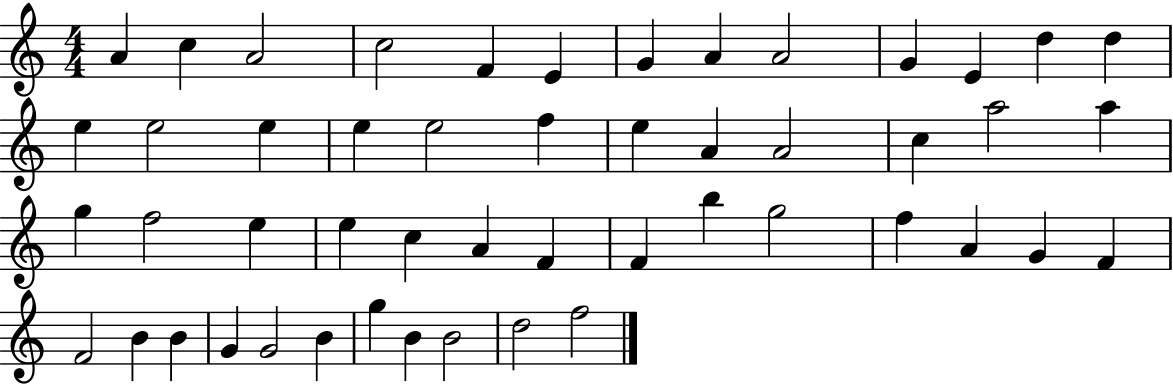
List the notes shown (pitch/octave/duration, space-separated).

A4/q C5/q A4/h C5/h F4/q E4/q G4/q A4/q A4/h G4/q E4/q D5/q D5/q E5/q E5/h E5/q E5/q E5/h F5/q E5/q A4/q A4/h C5/q A5/h A5/q G5/q F5/h E5/q E5/q C5/q A4/q F4/q F4/q B5/q G5/h F5/q A4/q G4/q F4/q F4/h B4/q B4/q G4/q G4/h B4/q G5/q B4/q B4/h D5/h F5/h